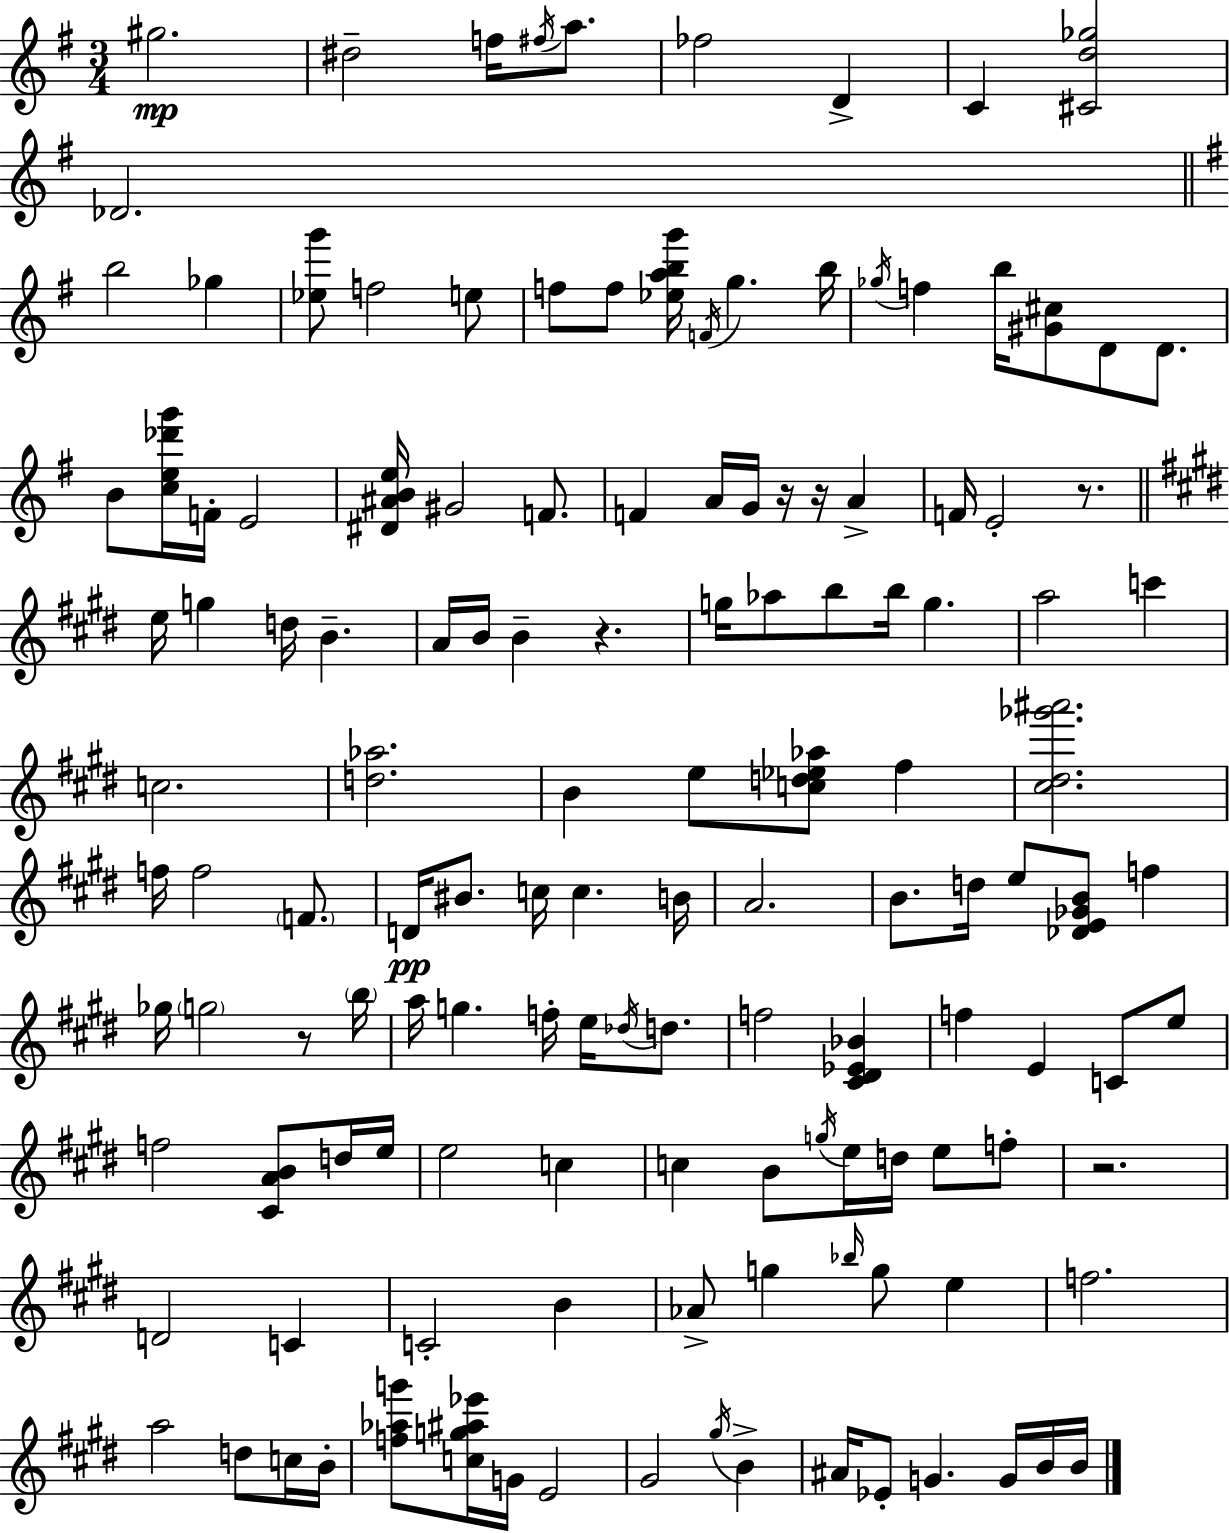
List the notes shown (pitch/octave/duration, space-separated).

G#5/h. D#5/h F5/s {F#5/s} A5/e. Fb5/h D4/q C4/q [C#4,D5,Gb5]/h Db4/h. B5/h Gb5/q [Eb5,G6]/e F5/h E5/e F5/e F5/e [Eb5,A5,B5,G6]/s {F4/s} G5/q. B5/s {Gb5/s} F5/q B5/s [G#4,C#5]/e D4/e D4/e. B4/e [C5,E5,Db6,G6]/s F4/s E4/h [D#4,A#4,B4,E5]/s G#4/h F4/e. F4/q A4/s G4/s R/s R/s A4/q F4/s E4/h R/e. E5/s G5/q D5/s B4/q. A4/s B4/s B4/q R/q. G5/s Ab5/e B5/e B5/s G5/q. A5/h C6/q C5/h. [D5,Ab5]/h. B4/q E5/e [C5,D5,Eb5,Ab5]/e F#5/q [C#5,D#5,Gb6,A#6]/h. F5/s F5/h F4/e. D4/s B#4/e. C5/s C5/q. B4/s A4/h. B4/e. D5/s E5/e [Db4,E4,Gb4,B4]/e F5/q Gb5/s G5/h R/e B5/s A5/s G5/q. F5/s E5/s {Db5/s} D5/e. F5/h [C#4,D#4,Eb4,Bb4]/q F5/q E4/q C4/e E5/e F5/h [C#4,A4,B4]/e D5/s E5/s E5/h C5/q C5/q B4/e {G5/s} E5/s D5/s E5/e F5/e R/h. D4/h C4/q C4/h B4/q Ab4/e G5/q {Bb5/s} G5/e E5/q F5/h. A5/h D5/e C5/s B4/s [F5,Ab5,G6]/e [C5,G5,A#5,Eb6]/s G4/s E4/h G#4/h {G#5/s} B4/q A#4/s Eb4/e G4/q. G4/s B4/s B4/s